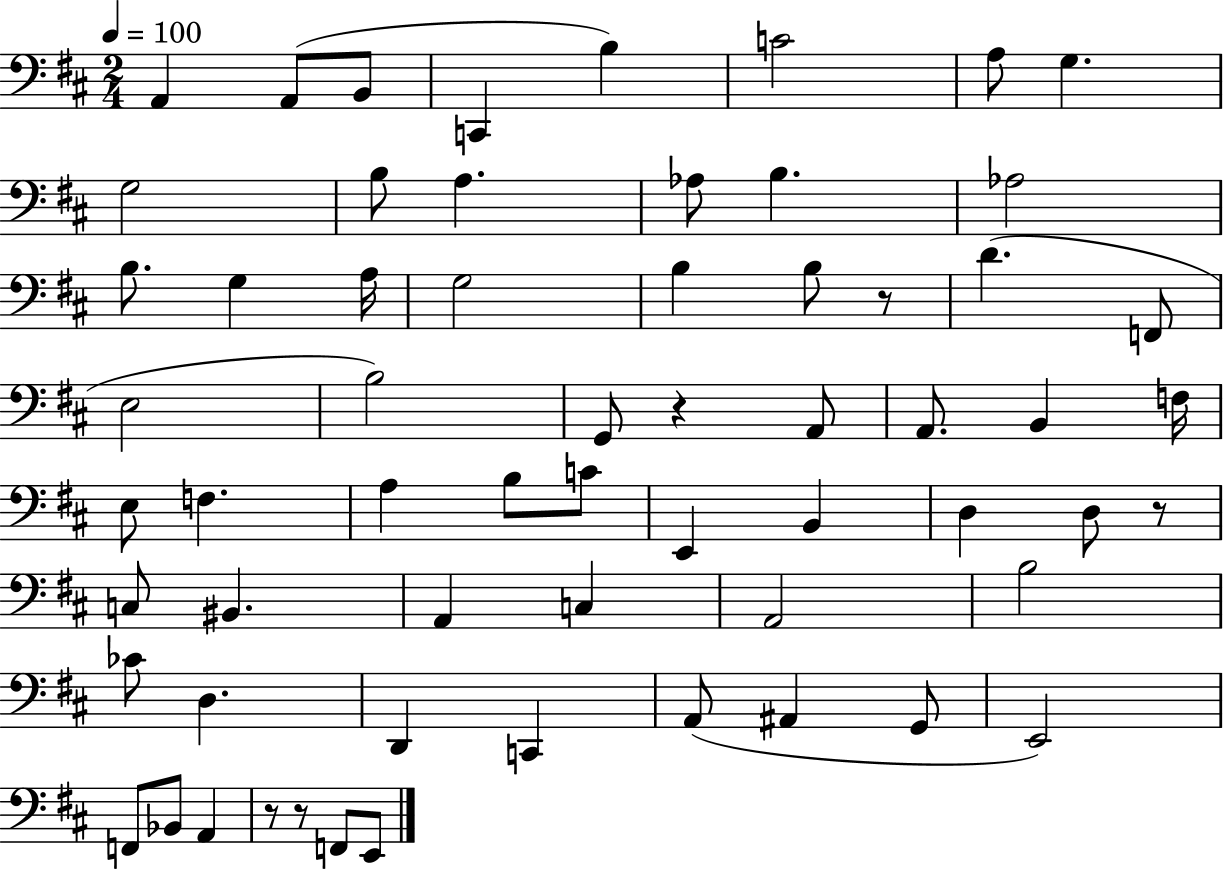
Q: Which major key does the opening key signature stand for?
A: D major